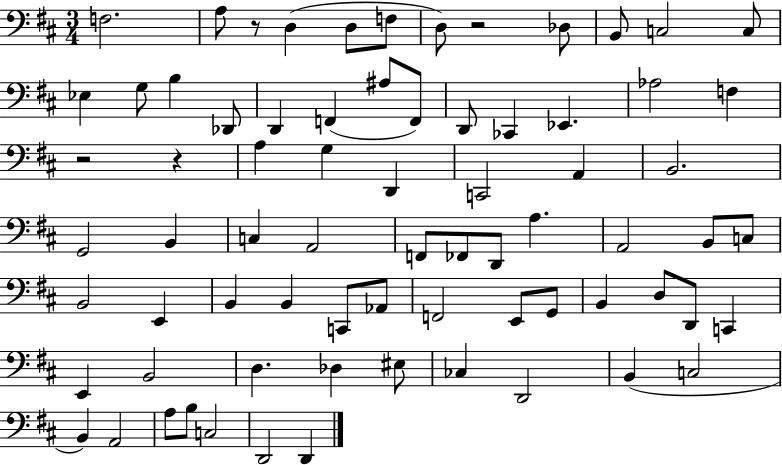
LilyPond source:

{
  \clef bass
  \numericTimeSignature
  \time 3/4
  \key d \major
  f2. | a8 r8 d4( d8 f8 | d8) r2 des8 | b,8 c2 c8 | \break ees4 g8 b4 des,8 | d,4 f,4( ais8 f,8) | d,8 ces,4 ees,4. | aes2 f4 | \break r2 r4 | a4 g4 d,4 | c,2 a,4 | b,2. | \break g,2 b,4 | c4 a,2 | f,8 fes,8 d,8 a4. | a,2 b,8 c8 | \break b,2 e,4 | b,4 b,4 c,8 aes,8 | f,2 e,8 g,8 | b,4 d8 d,8 c,4 | \break e,4 b,2 | d4. des4 eis8 | ces4 d,2 | b,4( c2 | \break b,4) a,2 | a8 b8 c2 | d,2 d,4 | \bar "|."
}